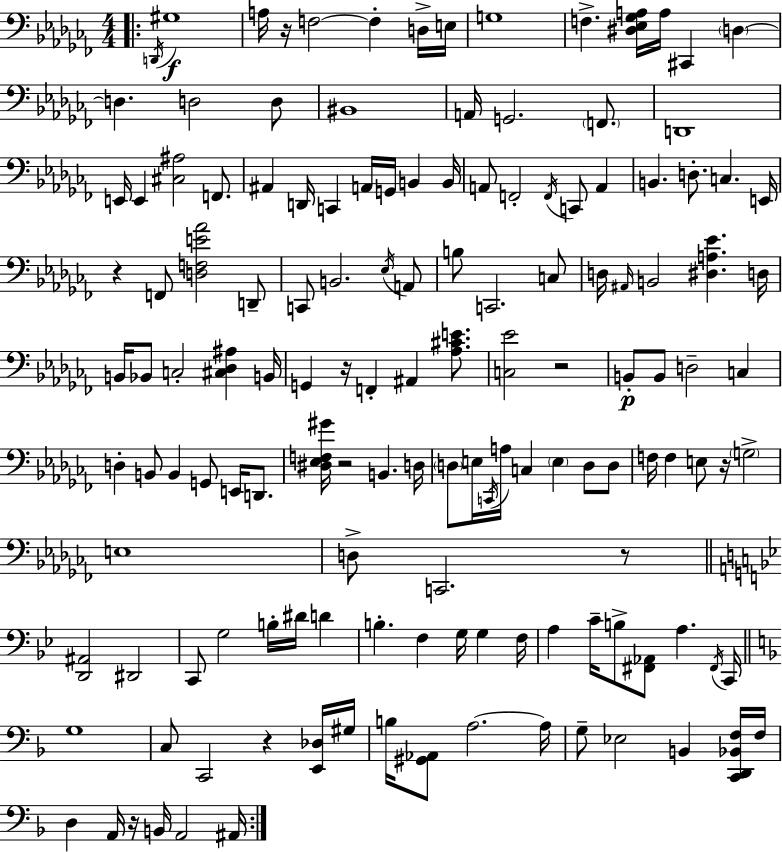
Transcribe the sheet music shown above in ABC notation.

X:1
T:
M:4/4
L:1/8
K:Abm clef=bass
|: {/=D,,/2} !f!^G,8 | =A,/2 z/2 =F,4- .=F,2 !accent!=D,/2 =E,/2 | =G,8 | !accent!=F,3 [^D,E,G,=A,]/2 =A,/2 ^C,,2 =D,2- |
=D,3 =D,4 =D, | ^B,,8 | =A,,/2 =G,,6 =F,,3/2 | =D,,8 |
=E,,/2 =E,,2 [^C,^A,]4 =F,,3/2 | ^A,,2 =D,,/2 =C,,2 =A,,/2 =G,,/2 =B,,2 =B,,/2 | =A,, .=F,,4 {/=F,,/2} =C,, =A,,2 | =B,,3 .=D,3/2 =C,3 =E,,/2 |
z2 =F,, [=D,=F,=EA]4 !tenuto!=D,, | =C,, =B,,6 {/E,/2} =A,, | =B, =C,,6 =C, | =D,/2 {^A,,/2} =B,,4 [^D,=A,E]3 =D,/2 |
=B,,/2 _B,, .=C,4 [^C,D,^A,]2 =B,,/2 | =G,,2 z/2 .=F,,2 ^A,,2 [_A,^C=E]3/2 | [=C,E]4 z4 | !p!.=B,, =B,, !tenuto!=D,4 =C,2 |
.=D,2 =B,, =B,,2 =G,, =E,,/2 =D,,3/2 | [^D,E,=F,^G]/2 z4 =B,,3 =D,/2 | =D, =E,/2 {/=C,,/2} =A,/2 =C,2 =E,2 =D, =D, | =F,/2 =F,2 =E, z/2 !accent!=G,4 |
=E,8 | !accent!=D, =C,,6 z ||
K:Bb clef=bass
[D,,^A,,]4 ^D,,4 | C,, G,4 .=B,/2 ^D/2 =D2 | .=B,3 F,2 G,/2 G,2 F,/2 | A,2 !tenuto!C/2 !accent!=B, [^F,,_A,,] =A,3 {/^F,,/2} C,,/2 ||
K:F clef=bass
G,8 | C, C,,4 z2 [E,,_D,]/2 ^G,/2 | =B,/2 [^G,,_A,,] =A,6- =A,/2 | !tenuto!G, _E,4 =B,,2 [C,,D,,_B,,F,]/2 F,/2 |
D,2 A,,/2 z/2 =B,,/2 A,,4 ^A,,/2 :|